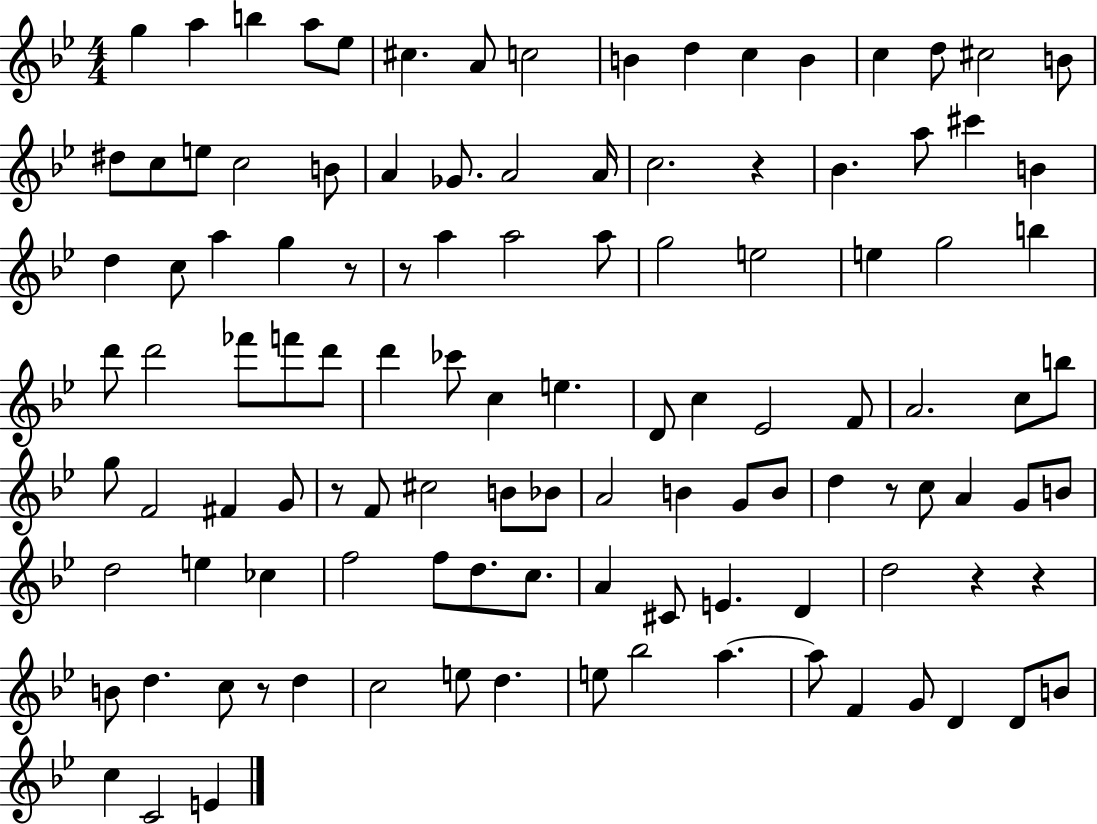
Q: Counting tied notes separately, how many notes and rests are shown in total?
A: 114